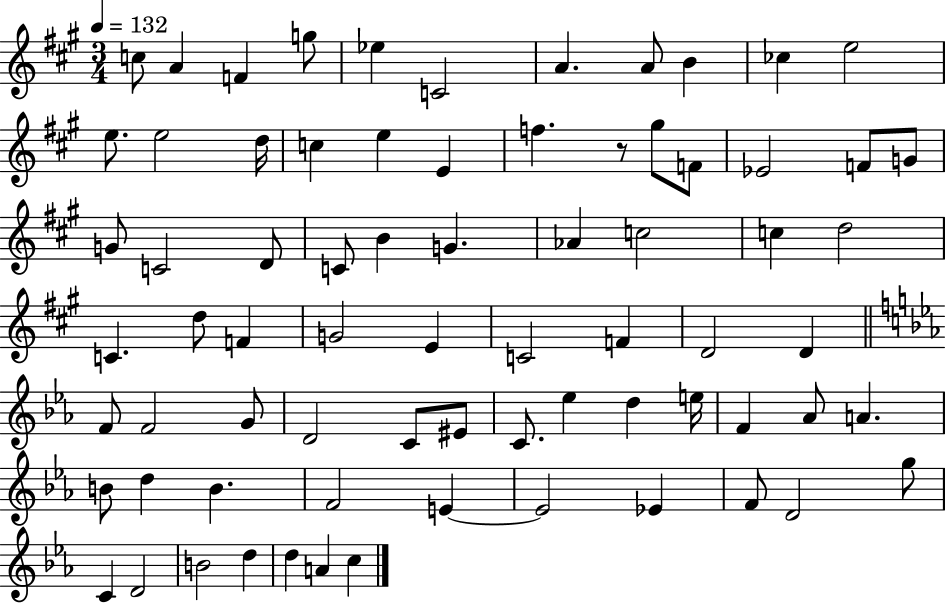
{
  \clef treble
  \numericTimeSignature
  \time 3/4
  \key a \major
  \tempo 4 = 132
  c''8 a'4 f'4 g''8 | ees''4 c'2 | a'4. a'8 b'4 | ces''4 e''2 | \break e''8. e''2 d''16 | c''4 e''4 e'4 | f''4. r8 gis''8 f'8 | ees'2 f'8 g'8 | \break g'8 c'2 d'8 | c'8 b'4 g'4. | aes'4 c''2 | c''4 d''2 | \break c'4. d''8 f'4 | g'2 e'4 | c'2 f'4 | d'2 d'4 | \break \bar "||" \break \key ees \major f'8 f'2 g'8 | d'2 c'8 eis'8 | c'8. ees''4 d''4 e''16 | f'4 aes'8 a'4. | \break b'8 d''4 b'4. | f'2 e'4~ | e'2 ees'4 | f'8 d'2 g''8 | \break c'4 d'2 | b'2 d''4 | d''4 a'4 c''4 | \bar "|."
}